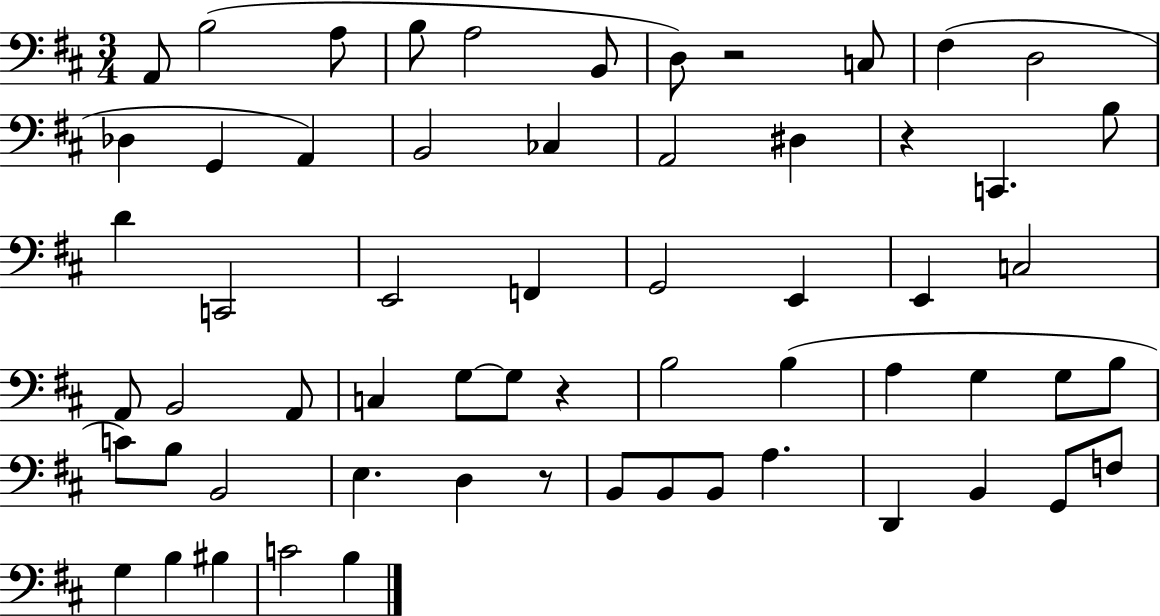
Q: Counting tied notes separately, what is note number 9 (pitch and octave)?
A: F#3